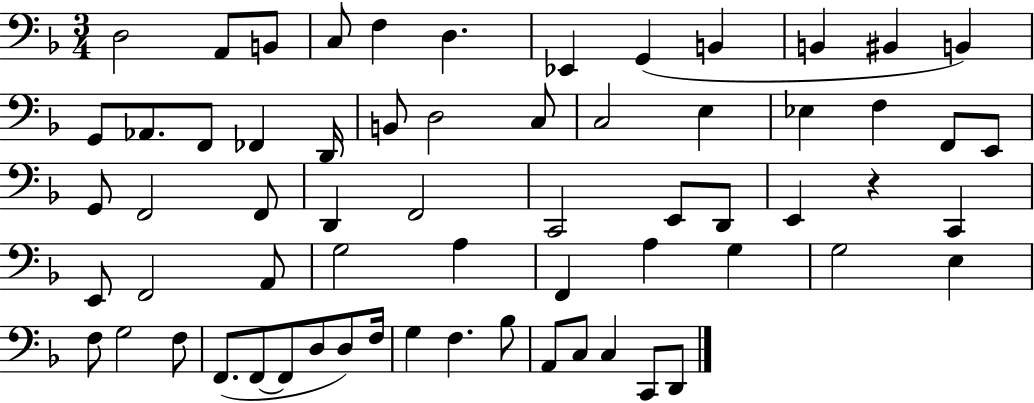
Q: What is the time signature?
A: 3/4